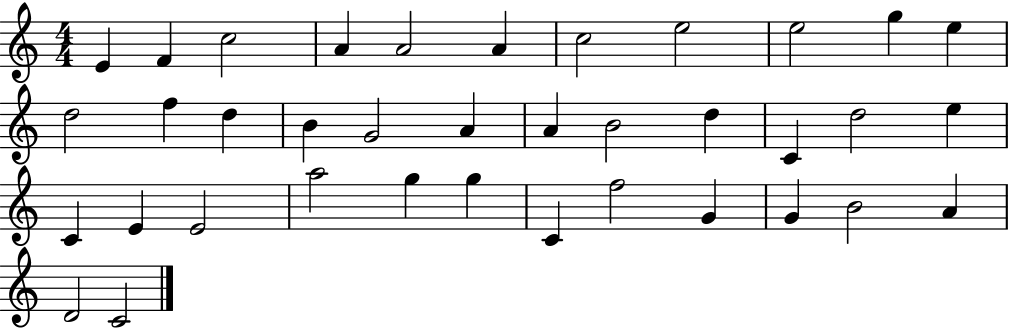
X:1
T:
M:4/4
L:1/8
K:C
E2 F2 c4 | A2 A4 A2 | c4 e4 | e4 g2 e2 |
d4 f2 d2 | B2 G4 A2 | A2 B4 d2 | C2 d4 e2 |
C2 E2 E4 | a4 g2 g2 | C2 f4 G2 | G2 B4 A2 |
D4 C4 |]